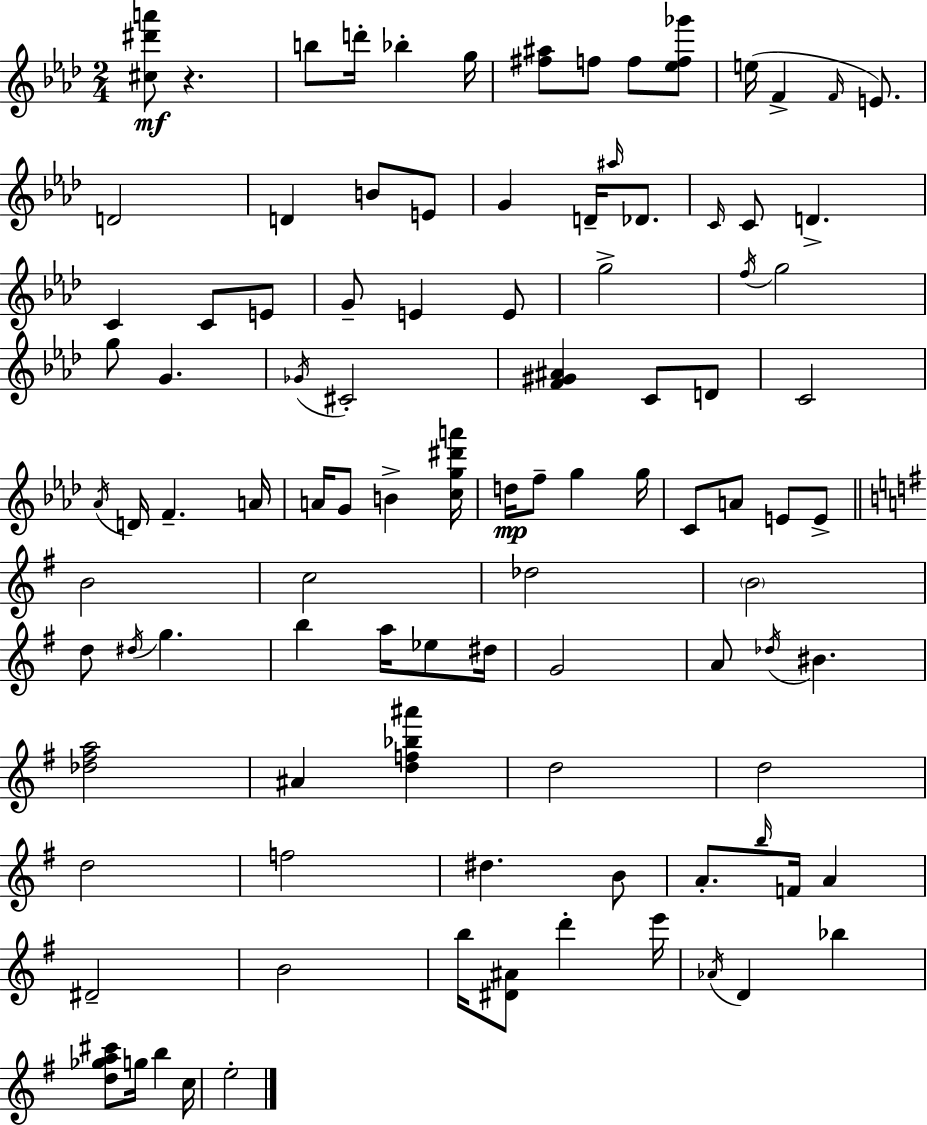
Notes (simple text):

[C#5,D#6,A6]/e R/q. B5/e D6/s Bb5/q G5/s [F#5,A#5]/e F5/e F5/e [Eb5,F5,Gb6]/e E5/s F4/q {F4/s} E4/e. D4/h D4/q B4/e E4/e G4/q D4/s {A#5/s} Db4/e. {C4/s} C4/e D4/q. C4/q C4/e E4/e G4/e E4/q E4/e G5/h {F5/s} G5/h G5/e G4/q. {Gb4/s} C#4/h [F4,G#4,A#4]/q C4/e D4/e C4/h {Ab4/s} D4/s F4/q. A4/s A4/s G4/e B4/q [C5,G5,D#6,A6]/s D5/s F5/e G5/q G5/s C4/e A4/e E4/e E4/e B4/h C5/h Db5/h B4/h D5/e {D#5/s} G5/q. B5/q A5/s Eb5/e D#5/s G4/h A4/e {Db5/s} B#4/q. [Db5,F#5,A5]/h A#4/q [D5,F5,Bb5,A#6]/q D5/h D5/h D5/h F5/h D#5/q. B4/e A4/e. {B5/s} F4/s A4/q D#4/h B4/h B5/s [D#4,A#4]/e D6/q E6/s {Ab4/s} D4/q Bb5/q [D5,Gb5,A5,C#6]/e G5/s B5/q C5/s E5/h